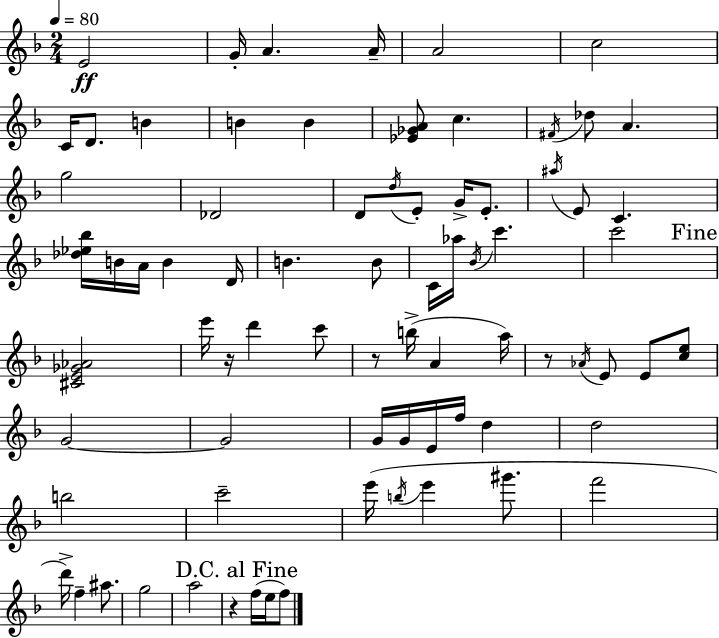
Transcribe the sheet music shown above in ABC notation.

X:1
T:
M:2/4
L:1/8
Q:1/4=80
K:F
!ff!E4 | .G/2 A3 !tenuto!A/2 | A4 | c4 |
C/2 D3/2 =B2 | =B2 =B2 | [_E_GA] c3 | {/^F/2} _d A3 |
g4 | _D4 | D {/d/2} .E !accent!G/2 .E3/2 | {/^a/2} E C3 |
[_d_eb]/2 =B/2 A/2 =B2 =D/2 | =B3 =B | C/2 _a/2 {/B/2} c'3 | c'4 "^Fine"|
[^CE_G_A]4 | e'/2 z/2 d'2 c' | z (!accent!=b/2 A2 a/2) | z {/_A/2} E E [ce] |
G4- | G4 | G/2 G/2 E/2 f/2 d2 | d4 |
=b4 | !tenuto!c'4 | (e'/2 {/=b/2} e'2 ^g'3/2 | f'4 |
!accent!d'/2) !tenuto!f2 ^a3/2 | g4 | a4 | z2 (f/2 e/2 f) "^D.C. al Fine"|]